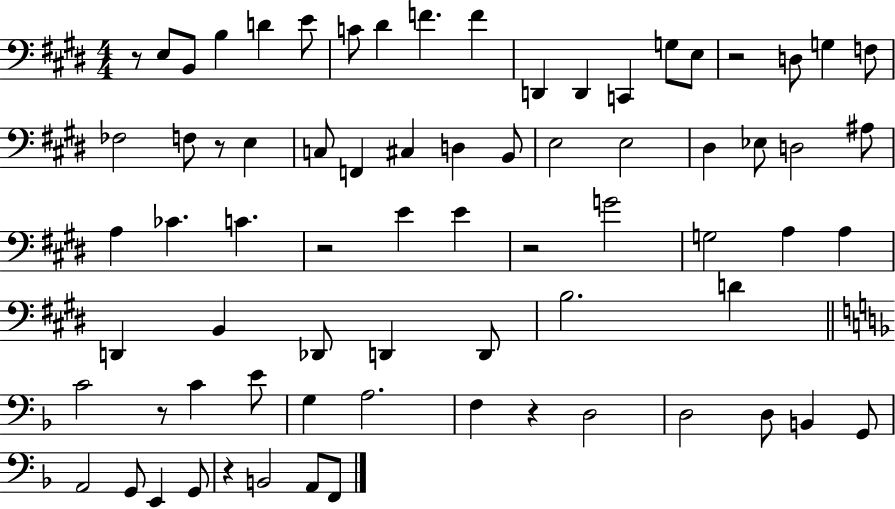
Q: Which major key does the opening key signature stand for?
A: E major